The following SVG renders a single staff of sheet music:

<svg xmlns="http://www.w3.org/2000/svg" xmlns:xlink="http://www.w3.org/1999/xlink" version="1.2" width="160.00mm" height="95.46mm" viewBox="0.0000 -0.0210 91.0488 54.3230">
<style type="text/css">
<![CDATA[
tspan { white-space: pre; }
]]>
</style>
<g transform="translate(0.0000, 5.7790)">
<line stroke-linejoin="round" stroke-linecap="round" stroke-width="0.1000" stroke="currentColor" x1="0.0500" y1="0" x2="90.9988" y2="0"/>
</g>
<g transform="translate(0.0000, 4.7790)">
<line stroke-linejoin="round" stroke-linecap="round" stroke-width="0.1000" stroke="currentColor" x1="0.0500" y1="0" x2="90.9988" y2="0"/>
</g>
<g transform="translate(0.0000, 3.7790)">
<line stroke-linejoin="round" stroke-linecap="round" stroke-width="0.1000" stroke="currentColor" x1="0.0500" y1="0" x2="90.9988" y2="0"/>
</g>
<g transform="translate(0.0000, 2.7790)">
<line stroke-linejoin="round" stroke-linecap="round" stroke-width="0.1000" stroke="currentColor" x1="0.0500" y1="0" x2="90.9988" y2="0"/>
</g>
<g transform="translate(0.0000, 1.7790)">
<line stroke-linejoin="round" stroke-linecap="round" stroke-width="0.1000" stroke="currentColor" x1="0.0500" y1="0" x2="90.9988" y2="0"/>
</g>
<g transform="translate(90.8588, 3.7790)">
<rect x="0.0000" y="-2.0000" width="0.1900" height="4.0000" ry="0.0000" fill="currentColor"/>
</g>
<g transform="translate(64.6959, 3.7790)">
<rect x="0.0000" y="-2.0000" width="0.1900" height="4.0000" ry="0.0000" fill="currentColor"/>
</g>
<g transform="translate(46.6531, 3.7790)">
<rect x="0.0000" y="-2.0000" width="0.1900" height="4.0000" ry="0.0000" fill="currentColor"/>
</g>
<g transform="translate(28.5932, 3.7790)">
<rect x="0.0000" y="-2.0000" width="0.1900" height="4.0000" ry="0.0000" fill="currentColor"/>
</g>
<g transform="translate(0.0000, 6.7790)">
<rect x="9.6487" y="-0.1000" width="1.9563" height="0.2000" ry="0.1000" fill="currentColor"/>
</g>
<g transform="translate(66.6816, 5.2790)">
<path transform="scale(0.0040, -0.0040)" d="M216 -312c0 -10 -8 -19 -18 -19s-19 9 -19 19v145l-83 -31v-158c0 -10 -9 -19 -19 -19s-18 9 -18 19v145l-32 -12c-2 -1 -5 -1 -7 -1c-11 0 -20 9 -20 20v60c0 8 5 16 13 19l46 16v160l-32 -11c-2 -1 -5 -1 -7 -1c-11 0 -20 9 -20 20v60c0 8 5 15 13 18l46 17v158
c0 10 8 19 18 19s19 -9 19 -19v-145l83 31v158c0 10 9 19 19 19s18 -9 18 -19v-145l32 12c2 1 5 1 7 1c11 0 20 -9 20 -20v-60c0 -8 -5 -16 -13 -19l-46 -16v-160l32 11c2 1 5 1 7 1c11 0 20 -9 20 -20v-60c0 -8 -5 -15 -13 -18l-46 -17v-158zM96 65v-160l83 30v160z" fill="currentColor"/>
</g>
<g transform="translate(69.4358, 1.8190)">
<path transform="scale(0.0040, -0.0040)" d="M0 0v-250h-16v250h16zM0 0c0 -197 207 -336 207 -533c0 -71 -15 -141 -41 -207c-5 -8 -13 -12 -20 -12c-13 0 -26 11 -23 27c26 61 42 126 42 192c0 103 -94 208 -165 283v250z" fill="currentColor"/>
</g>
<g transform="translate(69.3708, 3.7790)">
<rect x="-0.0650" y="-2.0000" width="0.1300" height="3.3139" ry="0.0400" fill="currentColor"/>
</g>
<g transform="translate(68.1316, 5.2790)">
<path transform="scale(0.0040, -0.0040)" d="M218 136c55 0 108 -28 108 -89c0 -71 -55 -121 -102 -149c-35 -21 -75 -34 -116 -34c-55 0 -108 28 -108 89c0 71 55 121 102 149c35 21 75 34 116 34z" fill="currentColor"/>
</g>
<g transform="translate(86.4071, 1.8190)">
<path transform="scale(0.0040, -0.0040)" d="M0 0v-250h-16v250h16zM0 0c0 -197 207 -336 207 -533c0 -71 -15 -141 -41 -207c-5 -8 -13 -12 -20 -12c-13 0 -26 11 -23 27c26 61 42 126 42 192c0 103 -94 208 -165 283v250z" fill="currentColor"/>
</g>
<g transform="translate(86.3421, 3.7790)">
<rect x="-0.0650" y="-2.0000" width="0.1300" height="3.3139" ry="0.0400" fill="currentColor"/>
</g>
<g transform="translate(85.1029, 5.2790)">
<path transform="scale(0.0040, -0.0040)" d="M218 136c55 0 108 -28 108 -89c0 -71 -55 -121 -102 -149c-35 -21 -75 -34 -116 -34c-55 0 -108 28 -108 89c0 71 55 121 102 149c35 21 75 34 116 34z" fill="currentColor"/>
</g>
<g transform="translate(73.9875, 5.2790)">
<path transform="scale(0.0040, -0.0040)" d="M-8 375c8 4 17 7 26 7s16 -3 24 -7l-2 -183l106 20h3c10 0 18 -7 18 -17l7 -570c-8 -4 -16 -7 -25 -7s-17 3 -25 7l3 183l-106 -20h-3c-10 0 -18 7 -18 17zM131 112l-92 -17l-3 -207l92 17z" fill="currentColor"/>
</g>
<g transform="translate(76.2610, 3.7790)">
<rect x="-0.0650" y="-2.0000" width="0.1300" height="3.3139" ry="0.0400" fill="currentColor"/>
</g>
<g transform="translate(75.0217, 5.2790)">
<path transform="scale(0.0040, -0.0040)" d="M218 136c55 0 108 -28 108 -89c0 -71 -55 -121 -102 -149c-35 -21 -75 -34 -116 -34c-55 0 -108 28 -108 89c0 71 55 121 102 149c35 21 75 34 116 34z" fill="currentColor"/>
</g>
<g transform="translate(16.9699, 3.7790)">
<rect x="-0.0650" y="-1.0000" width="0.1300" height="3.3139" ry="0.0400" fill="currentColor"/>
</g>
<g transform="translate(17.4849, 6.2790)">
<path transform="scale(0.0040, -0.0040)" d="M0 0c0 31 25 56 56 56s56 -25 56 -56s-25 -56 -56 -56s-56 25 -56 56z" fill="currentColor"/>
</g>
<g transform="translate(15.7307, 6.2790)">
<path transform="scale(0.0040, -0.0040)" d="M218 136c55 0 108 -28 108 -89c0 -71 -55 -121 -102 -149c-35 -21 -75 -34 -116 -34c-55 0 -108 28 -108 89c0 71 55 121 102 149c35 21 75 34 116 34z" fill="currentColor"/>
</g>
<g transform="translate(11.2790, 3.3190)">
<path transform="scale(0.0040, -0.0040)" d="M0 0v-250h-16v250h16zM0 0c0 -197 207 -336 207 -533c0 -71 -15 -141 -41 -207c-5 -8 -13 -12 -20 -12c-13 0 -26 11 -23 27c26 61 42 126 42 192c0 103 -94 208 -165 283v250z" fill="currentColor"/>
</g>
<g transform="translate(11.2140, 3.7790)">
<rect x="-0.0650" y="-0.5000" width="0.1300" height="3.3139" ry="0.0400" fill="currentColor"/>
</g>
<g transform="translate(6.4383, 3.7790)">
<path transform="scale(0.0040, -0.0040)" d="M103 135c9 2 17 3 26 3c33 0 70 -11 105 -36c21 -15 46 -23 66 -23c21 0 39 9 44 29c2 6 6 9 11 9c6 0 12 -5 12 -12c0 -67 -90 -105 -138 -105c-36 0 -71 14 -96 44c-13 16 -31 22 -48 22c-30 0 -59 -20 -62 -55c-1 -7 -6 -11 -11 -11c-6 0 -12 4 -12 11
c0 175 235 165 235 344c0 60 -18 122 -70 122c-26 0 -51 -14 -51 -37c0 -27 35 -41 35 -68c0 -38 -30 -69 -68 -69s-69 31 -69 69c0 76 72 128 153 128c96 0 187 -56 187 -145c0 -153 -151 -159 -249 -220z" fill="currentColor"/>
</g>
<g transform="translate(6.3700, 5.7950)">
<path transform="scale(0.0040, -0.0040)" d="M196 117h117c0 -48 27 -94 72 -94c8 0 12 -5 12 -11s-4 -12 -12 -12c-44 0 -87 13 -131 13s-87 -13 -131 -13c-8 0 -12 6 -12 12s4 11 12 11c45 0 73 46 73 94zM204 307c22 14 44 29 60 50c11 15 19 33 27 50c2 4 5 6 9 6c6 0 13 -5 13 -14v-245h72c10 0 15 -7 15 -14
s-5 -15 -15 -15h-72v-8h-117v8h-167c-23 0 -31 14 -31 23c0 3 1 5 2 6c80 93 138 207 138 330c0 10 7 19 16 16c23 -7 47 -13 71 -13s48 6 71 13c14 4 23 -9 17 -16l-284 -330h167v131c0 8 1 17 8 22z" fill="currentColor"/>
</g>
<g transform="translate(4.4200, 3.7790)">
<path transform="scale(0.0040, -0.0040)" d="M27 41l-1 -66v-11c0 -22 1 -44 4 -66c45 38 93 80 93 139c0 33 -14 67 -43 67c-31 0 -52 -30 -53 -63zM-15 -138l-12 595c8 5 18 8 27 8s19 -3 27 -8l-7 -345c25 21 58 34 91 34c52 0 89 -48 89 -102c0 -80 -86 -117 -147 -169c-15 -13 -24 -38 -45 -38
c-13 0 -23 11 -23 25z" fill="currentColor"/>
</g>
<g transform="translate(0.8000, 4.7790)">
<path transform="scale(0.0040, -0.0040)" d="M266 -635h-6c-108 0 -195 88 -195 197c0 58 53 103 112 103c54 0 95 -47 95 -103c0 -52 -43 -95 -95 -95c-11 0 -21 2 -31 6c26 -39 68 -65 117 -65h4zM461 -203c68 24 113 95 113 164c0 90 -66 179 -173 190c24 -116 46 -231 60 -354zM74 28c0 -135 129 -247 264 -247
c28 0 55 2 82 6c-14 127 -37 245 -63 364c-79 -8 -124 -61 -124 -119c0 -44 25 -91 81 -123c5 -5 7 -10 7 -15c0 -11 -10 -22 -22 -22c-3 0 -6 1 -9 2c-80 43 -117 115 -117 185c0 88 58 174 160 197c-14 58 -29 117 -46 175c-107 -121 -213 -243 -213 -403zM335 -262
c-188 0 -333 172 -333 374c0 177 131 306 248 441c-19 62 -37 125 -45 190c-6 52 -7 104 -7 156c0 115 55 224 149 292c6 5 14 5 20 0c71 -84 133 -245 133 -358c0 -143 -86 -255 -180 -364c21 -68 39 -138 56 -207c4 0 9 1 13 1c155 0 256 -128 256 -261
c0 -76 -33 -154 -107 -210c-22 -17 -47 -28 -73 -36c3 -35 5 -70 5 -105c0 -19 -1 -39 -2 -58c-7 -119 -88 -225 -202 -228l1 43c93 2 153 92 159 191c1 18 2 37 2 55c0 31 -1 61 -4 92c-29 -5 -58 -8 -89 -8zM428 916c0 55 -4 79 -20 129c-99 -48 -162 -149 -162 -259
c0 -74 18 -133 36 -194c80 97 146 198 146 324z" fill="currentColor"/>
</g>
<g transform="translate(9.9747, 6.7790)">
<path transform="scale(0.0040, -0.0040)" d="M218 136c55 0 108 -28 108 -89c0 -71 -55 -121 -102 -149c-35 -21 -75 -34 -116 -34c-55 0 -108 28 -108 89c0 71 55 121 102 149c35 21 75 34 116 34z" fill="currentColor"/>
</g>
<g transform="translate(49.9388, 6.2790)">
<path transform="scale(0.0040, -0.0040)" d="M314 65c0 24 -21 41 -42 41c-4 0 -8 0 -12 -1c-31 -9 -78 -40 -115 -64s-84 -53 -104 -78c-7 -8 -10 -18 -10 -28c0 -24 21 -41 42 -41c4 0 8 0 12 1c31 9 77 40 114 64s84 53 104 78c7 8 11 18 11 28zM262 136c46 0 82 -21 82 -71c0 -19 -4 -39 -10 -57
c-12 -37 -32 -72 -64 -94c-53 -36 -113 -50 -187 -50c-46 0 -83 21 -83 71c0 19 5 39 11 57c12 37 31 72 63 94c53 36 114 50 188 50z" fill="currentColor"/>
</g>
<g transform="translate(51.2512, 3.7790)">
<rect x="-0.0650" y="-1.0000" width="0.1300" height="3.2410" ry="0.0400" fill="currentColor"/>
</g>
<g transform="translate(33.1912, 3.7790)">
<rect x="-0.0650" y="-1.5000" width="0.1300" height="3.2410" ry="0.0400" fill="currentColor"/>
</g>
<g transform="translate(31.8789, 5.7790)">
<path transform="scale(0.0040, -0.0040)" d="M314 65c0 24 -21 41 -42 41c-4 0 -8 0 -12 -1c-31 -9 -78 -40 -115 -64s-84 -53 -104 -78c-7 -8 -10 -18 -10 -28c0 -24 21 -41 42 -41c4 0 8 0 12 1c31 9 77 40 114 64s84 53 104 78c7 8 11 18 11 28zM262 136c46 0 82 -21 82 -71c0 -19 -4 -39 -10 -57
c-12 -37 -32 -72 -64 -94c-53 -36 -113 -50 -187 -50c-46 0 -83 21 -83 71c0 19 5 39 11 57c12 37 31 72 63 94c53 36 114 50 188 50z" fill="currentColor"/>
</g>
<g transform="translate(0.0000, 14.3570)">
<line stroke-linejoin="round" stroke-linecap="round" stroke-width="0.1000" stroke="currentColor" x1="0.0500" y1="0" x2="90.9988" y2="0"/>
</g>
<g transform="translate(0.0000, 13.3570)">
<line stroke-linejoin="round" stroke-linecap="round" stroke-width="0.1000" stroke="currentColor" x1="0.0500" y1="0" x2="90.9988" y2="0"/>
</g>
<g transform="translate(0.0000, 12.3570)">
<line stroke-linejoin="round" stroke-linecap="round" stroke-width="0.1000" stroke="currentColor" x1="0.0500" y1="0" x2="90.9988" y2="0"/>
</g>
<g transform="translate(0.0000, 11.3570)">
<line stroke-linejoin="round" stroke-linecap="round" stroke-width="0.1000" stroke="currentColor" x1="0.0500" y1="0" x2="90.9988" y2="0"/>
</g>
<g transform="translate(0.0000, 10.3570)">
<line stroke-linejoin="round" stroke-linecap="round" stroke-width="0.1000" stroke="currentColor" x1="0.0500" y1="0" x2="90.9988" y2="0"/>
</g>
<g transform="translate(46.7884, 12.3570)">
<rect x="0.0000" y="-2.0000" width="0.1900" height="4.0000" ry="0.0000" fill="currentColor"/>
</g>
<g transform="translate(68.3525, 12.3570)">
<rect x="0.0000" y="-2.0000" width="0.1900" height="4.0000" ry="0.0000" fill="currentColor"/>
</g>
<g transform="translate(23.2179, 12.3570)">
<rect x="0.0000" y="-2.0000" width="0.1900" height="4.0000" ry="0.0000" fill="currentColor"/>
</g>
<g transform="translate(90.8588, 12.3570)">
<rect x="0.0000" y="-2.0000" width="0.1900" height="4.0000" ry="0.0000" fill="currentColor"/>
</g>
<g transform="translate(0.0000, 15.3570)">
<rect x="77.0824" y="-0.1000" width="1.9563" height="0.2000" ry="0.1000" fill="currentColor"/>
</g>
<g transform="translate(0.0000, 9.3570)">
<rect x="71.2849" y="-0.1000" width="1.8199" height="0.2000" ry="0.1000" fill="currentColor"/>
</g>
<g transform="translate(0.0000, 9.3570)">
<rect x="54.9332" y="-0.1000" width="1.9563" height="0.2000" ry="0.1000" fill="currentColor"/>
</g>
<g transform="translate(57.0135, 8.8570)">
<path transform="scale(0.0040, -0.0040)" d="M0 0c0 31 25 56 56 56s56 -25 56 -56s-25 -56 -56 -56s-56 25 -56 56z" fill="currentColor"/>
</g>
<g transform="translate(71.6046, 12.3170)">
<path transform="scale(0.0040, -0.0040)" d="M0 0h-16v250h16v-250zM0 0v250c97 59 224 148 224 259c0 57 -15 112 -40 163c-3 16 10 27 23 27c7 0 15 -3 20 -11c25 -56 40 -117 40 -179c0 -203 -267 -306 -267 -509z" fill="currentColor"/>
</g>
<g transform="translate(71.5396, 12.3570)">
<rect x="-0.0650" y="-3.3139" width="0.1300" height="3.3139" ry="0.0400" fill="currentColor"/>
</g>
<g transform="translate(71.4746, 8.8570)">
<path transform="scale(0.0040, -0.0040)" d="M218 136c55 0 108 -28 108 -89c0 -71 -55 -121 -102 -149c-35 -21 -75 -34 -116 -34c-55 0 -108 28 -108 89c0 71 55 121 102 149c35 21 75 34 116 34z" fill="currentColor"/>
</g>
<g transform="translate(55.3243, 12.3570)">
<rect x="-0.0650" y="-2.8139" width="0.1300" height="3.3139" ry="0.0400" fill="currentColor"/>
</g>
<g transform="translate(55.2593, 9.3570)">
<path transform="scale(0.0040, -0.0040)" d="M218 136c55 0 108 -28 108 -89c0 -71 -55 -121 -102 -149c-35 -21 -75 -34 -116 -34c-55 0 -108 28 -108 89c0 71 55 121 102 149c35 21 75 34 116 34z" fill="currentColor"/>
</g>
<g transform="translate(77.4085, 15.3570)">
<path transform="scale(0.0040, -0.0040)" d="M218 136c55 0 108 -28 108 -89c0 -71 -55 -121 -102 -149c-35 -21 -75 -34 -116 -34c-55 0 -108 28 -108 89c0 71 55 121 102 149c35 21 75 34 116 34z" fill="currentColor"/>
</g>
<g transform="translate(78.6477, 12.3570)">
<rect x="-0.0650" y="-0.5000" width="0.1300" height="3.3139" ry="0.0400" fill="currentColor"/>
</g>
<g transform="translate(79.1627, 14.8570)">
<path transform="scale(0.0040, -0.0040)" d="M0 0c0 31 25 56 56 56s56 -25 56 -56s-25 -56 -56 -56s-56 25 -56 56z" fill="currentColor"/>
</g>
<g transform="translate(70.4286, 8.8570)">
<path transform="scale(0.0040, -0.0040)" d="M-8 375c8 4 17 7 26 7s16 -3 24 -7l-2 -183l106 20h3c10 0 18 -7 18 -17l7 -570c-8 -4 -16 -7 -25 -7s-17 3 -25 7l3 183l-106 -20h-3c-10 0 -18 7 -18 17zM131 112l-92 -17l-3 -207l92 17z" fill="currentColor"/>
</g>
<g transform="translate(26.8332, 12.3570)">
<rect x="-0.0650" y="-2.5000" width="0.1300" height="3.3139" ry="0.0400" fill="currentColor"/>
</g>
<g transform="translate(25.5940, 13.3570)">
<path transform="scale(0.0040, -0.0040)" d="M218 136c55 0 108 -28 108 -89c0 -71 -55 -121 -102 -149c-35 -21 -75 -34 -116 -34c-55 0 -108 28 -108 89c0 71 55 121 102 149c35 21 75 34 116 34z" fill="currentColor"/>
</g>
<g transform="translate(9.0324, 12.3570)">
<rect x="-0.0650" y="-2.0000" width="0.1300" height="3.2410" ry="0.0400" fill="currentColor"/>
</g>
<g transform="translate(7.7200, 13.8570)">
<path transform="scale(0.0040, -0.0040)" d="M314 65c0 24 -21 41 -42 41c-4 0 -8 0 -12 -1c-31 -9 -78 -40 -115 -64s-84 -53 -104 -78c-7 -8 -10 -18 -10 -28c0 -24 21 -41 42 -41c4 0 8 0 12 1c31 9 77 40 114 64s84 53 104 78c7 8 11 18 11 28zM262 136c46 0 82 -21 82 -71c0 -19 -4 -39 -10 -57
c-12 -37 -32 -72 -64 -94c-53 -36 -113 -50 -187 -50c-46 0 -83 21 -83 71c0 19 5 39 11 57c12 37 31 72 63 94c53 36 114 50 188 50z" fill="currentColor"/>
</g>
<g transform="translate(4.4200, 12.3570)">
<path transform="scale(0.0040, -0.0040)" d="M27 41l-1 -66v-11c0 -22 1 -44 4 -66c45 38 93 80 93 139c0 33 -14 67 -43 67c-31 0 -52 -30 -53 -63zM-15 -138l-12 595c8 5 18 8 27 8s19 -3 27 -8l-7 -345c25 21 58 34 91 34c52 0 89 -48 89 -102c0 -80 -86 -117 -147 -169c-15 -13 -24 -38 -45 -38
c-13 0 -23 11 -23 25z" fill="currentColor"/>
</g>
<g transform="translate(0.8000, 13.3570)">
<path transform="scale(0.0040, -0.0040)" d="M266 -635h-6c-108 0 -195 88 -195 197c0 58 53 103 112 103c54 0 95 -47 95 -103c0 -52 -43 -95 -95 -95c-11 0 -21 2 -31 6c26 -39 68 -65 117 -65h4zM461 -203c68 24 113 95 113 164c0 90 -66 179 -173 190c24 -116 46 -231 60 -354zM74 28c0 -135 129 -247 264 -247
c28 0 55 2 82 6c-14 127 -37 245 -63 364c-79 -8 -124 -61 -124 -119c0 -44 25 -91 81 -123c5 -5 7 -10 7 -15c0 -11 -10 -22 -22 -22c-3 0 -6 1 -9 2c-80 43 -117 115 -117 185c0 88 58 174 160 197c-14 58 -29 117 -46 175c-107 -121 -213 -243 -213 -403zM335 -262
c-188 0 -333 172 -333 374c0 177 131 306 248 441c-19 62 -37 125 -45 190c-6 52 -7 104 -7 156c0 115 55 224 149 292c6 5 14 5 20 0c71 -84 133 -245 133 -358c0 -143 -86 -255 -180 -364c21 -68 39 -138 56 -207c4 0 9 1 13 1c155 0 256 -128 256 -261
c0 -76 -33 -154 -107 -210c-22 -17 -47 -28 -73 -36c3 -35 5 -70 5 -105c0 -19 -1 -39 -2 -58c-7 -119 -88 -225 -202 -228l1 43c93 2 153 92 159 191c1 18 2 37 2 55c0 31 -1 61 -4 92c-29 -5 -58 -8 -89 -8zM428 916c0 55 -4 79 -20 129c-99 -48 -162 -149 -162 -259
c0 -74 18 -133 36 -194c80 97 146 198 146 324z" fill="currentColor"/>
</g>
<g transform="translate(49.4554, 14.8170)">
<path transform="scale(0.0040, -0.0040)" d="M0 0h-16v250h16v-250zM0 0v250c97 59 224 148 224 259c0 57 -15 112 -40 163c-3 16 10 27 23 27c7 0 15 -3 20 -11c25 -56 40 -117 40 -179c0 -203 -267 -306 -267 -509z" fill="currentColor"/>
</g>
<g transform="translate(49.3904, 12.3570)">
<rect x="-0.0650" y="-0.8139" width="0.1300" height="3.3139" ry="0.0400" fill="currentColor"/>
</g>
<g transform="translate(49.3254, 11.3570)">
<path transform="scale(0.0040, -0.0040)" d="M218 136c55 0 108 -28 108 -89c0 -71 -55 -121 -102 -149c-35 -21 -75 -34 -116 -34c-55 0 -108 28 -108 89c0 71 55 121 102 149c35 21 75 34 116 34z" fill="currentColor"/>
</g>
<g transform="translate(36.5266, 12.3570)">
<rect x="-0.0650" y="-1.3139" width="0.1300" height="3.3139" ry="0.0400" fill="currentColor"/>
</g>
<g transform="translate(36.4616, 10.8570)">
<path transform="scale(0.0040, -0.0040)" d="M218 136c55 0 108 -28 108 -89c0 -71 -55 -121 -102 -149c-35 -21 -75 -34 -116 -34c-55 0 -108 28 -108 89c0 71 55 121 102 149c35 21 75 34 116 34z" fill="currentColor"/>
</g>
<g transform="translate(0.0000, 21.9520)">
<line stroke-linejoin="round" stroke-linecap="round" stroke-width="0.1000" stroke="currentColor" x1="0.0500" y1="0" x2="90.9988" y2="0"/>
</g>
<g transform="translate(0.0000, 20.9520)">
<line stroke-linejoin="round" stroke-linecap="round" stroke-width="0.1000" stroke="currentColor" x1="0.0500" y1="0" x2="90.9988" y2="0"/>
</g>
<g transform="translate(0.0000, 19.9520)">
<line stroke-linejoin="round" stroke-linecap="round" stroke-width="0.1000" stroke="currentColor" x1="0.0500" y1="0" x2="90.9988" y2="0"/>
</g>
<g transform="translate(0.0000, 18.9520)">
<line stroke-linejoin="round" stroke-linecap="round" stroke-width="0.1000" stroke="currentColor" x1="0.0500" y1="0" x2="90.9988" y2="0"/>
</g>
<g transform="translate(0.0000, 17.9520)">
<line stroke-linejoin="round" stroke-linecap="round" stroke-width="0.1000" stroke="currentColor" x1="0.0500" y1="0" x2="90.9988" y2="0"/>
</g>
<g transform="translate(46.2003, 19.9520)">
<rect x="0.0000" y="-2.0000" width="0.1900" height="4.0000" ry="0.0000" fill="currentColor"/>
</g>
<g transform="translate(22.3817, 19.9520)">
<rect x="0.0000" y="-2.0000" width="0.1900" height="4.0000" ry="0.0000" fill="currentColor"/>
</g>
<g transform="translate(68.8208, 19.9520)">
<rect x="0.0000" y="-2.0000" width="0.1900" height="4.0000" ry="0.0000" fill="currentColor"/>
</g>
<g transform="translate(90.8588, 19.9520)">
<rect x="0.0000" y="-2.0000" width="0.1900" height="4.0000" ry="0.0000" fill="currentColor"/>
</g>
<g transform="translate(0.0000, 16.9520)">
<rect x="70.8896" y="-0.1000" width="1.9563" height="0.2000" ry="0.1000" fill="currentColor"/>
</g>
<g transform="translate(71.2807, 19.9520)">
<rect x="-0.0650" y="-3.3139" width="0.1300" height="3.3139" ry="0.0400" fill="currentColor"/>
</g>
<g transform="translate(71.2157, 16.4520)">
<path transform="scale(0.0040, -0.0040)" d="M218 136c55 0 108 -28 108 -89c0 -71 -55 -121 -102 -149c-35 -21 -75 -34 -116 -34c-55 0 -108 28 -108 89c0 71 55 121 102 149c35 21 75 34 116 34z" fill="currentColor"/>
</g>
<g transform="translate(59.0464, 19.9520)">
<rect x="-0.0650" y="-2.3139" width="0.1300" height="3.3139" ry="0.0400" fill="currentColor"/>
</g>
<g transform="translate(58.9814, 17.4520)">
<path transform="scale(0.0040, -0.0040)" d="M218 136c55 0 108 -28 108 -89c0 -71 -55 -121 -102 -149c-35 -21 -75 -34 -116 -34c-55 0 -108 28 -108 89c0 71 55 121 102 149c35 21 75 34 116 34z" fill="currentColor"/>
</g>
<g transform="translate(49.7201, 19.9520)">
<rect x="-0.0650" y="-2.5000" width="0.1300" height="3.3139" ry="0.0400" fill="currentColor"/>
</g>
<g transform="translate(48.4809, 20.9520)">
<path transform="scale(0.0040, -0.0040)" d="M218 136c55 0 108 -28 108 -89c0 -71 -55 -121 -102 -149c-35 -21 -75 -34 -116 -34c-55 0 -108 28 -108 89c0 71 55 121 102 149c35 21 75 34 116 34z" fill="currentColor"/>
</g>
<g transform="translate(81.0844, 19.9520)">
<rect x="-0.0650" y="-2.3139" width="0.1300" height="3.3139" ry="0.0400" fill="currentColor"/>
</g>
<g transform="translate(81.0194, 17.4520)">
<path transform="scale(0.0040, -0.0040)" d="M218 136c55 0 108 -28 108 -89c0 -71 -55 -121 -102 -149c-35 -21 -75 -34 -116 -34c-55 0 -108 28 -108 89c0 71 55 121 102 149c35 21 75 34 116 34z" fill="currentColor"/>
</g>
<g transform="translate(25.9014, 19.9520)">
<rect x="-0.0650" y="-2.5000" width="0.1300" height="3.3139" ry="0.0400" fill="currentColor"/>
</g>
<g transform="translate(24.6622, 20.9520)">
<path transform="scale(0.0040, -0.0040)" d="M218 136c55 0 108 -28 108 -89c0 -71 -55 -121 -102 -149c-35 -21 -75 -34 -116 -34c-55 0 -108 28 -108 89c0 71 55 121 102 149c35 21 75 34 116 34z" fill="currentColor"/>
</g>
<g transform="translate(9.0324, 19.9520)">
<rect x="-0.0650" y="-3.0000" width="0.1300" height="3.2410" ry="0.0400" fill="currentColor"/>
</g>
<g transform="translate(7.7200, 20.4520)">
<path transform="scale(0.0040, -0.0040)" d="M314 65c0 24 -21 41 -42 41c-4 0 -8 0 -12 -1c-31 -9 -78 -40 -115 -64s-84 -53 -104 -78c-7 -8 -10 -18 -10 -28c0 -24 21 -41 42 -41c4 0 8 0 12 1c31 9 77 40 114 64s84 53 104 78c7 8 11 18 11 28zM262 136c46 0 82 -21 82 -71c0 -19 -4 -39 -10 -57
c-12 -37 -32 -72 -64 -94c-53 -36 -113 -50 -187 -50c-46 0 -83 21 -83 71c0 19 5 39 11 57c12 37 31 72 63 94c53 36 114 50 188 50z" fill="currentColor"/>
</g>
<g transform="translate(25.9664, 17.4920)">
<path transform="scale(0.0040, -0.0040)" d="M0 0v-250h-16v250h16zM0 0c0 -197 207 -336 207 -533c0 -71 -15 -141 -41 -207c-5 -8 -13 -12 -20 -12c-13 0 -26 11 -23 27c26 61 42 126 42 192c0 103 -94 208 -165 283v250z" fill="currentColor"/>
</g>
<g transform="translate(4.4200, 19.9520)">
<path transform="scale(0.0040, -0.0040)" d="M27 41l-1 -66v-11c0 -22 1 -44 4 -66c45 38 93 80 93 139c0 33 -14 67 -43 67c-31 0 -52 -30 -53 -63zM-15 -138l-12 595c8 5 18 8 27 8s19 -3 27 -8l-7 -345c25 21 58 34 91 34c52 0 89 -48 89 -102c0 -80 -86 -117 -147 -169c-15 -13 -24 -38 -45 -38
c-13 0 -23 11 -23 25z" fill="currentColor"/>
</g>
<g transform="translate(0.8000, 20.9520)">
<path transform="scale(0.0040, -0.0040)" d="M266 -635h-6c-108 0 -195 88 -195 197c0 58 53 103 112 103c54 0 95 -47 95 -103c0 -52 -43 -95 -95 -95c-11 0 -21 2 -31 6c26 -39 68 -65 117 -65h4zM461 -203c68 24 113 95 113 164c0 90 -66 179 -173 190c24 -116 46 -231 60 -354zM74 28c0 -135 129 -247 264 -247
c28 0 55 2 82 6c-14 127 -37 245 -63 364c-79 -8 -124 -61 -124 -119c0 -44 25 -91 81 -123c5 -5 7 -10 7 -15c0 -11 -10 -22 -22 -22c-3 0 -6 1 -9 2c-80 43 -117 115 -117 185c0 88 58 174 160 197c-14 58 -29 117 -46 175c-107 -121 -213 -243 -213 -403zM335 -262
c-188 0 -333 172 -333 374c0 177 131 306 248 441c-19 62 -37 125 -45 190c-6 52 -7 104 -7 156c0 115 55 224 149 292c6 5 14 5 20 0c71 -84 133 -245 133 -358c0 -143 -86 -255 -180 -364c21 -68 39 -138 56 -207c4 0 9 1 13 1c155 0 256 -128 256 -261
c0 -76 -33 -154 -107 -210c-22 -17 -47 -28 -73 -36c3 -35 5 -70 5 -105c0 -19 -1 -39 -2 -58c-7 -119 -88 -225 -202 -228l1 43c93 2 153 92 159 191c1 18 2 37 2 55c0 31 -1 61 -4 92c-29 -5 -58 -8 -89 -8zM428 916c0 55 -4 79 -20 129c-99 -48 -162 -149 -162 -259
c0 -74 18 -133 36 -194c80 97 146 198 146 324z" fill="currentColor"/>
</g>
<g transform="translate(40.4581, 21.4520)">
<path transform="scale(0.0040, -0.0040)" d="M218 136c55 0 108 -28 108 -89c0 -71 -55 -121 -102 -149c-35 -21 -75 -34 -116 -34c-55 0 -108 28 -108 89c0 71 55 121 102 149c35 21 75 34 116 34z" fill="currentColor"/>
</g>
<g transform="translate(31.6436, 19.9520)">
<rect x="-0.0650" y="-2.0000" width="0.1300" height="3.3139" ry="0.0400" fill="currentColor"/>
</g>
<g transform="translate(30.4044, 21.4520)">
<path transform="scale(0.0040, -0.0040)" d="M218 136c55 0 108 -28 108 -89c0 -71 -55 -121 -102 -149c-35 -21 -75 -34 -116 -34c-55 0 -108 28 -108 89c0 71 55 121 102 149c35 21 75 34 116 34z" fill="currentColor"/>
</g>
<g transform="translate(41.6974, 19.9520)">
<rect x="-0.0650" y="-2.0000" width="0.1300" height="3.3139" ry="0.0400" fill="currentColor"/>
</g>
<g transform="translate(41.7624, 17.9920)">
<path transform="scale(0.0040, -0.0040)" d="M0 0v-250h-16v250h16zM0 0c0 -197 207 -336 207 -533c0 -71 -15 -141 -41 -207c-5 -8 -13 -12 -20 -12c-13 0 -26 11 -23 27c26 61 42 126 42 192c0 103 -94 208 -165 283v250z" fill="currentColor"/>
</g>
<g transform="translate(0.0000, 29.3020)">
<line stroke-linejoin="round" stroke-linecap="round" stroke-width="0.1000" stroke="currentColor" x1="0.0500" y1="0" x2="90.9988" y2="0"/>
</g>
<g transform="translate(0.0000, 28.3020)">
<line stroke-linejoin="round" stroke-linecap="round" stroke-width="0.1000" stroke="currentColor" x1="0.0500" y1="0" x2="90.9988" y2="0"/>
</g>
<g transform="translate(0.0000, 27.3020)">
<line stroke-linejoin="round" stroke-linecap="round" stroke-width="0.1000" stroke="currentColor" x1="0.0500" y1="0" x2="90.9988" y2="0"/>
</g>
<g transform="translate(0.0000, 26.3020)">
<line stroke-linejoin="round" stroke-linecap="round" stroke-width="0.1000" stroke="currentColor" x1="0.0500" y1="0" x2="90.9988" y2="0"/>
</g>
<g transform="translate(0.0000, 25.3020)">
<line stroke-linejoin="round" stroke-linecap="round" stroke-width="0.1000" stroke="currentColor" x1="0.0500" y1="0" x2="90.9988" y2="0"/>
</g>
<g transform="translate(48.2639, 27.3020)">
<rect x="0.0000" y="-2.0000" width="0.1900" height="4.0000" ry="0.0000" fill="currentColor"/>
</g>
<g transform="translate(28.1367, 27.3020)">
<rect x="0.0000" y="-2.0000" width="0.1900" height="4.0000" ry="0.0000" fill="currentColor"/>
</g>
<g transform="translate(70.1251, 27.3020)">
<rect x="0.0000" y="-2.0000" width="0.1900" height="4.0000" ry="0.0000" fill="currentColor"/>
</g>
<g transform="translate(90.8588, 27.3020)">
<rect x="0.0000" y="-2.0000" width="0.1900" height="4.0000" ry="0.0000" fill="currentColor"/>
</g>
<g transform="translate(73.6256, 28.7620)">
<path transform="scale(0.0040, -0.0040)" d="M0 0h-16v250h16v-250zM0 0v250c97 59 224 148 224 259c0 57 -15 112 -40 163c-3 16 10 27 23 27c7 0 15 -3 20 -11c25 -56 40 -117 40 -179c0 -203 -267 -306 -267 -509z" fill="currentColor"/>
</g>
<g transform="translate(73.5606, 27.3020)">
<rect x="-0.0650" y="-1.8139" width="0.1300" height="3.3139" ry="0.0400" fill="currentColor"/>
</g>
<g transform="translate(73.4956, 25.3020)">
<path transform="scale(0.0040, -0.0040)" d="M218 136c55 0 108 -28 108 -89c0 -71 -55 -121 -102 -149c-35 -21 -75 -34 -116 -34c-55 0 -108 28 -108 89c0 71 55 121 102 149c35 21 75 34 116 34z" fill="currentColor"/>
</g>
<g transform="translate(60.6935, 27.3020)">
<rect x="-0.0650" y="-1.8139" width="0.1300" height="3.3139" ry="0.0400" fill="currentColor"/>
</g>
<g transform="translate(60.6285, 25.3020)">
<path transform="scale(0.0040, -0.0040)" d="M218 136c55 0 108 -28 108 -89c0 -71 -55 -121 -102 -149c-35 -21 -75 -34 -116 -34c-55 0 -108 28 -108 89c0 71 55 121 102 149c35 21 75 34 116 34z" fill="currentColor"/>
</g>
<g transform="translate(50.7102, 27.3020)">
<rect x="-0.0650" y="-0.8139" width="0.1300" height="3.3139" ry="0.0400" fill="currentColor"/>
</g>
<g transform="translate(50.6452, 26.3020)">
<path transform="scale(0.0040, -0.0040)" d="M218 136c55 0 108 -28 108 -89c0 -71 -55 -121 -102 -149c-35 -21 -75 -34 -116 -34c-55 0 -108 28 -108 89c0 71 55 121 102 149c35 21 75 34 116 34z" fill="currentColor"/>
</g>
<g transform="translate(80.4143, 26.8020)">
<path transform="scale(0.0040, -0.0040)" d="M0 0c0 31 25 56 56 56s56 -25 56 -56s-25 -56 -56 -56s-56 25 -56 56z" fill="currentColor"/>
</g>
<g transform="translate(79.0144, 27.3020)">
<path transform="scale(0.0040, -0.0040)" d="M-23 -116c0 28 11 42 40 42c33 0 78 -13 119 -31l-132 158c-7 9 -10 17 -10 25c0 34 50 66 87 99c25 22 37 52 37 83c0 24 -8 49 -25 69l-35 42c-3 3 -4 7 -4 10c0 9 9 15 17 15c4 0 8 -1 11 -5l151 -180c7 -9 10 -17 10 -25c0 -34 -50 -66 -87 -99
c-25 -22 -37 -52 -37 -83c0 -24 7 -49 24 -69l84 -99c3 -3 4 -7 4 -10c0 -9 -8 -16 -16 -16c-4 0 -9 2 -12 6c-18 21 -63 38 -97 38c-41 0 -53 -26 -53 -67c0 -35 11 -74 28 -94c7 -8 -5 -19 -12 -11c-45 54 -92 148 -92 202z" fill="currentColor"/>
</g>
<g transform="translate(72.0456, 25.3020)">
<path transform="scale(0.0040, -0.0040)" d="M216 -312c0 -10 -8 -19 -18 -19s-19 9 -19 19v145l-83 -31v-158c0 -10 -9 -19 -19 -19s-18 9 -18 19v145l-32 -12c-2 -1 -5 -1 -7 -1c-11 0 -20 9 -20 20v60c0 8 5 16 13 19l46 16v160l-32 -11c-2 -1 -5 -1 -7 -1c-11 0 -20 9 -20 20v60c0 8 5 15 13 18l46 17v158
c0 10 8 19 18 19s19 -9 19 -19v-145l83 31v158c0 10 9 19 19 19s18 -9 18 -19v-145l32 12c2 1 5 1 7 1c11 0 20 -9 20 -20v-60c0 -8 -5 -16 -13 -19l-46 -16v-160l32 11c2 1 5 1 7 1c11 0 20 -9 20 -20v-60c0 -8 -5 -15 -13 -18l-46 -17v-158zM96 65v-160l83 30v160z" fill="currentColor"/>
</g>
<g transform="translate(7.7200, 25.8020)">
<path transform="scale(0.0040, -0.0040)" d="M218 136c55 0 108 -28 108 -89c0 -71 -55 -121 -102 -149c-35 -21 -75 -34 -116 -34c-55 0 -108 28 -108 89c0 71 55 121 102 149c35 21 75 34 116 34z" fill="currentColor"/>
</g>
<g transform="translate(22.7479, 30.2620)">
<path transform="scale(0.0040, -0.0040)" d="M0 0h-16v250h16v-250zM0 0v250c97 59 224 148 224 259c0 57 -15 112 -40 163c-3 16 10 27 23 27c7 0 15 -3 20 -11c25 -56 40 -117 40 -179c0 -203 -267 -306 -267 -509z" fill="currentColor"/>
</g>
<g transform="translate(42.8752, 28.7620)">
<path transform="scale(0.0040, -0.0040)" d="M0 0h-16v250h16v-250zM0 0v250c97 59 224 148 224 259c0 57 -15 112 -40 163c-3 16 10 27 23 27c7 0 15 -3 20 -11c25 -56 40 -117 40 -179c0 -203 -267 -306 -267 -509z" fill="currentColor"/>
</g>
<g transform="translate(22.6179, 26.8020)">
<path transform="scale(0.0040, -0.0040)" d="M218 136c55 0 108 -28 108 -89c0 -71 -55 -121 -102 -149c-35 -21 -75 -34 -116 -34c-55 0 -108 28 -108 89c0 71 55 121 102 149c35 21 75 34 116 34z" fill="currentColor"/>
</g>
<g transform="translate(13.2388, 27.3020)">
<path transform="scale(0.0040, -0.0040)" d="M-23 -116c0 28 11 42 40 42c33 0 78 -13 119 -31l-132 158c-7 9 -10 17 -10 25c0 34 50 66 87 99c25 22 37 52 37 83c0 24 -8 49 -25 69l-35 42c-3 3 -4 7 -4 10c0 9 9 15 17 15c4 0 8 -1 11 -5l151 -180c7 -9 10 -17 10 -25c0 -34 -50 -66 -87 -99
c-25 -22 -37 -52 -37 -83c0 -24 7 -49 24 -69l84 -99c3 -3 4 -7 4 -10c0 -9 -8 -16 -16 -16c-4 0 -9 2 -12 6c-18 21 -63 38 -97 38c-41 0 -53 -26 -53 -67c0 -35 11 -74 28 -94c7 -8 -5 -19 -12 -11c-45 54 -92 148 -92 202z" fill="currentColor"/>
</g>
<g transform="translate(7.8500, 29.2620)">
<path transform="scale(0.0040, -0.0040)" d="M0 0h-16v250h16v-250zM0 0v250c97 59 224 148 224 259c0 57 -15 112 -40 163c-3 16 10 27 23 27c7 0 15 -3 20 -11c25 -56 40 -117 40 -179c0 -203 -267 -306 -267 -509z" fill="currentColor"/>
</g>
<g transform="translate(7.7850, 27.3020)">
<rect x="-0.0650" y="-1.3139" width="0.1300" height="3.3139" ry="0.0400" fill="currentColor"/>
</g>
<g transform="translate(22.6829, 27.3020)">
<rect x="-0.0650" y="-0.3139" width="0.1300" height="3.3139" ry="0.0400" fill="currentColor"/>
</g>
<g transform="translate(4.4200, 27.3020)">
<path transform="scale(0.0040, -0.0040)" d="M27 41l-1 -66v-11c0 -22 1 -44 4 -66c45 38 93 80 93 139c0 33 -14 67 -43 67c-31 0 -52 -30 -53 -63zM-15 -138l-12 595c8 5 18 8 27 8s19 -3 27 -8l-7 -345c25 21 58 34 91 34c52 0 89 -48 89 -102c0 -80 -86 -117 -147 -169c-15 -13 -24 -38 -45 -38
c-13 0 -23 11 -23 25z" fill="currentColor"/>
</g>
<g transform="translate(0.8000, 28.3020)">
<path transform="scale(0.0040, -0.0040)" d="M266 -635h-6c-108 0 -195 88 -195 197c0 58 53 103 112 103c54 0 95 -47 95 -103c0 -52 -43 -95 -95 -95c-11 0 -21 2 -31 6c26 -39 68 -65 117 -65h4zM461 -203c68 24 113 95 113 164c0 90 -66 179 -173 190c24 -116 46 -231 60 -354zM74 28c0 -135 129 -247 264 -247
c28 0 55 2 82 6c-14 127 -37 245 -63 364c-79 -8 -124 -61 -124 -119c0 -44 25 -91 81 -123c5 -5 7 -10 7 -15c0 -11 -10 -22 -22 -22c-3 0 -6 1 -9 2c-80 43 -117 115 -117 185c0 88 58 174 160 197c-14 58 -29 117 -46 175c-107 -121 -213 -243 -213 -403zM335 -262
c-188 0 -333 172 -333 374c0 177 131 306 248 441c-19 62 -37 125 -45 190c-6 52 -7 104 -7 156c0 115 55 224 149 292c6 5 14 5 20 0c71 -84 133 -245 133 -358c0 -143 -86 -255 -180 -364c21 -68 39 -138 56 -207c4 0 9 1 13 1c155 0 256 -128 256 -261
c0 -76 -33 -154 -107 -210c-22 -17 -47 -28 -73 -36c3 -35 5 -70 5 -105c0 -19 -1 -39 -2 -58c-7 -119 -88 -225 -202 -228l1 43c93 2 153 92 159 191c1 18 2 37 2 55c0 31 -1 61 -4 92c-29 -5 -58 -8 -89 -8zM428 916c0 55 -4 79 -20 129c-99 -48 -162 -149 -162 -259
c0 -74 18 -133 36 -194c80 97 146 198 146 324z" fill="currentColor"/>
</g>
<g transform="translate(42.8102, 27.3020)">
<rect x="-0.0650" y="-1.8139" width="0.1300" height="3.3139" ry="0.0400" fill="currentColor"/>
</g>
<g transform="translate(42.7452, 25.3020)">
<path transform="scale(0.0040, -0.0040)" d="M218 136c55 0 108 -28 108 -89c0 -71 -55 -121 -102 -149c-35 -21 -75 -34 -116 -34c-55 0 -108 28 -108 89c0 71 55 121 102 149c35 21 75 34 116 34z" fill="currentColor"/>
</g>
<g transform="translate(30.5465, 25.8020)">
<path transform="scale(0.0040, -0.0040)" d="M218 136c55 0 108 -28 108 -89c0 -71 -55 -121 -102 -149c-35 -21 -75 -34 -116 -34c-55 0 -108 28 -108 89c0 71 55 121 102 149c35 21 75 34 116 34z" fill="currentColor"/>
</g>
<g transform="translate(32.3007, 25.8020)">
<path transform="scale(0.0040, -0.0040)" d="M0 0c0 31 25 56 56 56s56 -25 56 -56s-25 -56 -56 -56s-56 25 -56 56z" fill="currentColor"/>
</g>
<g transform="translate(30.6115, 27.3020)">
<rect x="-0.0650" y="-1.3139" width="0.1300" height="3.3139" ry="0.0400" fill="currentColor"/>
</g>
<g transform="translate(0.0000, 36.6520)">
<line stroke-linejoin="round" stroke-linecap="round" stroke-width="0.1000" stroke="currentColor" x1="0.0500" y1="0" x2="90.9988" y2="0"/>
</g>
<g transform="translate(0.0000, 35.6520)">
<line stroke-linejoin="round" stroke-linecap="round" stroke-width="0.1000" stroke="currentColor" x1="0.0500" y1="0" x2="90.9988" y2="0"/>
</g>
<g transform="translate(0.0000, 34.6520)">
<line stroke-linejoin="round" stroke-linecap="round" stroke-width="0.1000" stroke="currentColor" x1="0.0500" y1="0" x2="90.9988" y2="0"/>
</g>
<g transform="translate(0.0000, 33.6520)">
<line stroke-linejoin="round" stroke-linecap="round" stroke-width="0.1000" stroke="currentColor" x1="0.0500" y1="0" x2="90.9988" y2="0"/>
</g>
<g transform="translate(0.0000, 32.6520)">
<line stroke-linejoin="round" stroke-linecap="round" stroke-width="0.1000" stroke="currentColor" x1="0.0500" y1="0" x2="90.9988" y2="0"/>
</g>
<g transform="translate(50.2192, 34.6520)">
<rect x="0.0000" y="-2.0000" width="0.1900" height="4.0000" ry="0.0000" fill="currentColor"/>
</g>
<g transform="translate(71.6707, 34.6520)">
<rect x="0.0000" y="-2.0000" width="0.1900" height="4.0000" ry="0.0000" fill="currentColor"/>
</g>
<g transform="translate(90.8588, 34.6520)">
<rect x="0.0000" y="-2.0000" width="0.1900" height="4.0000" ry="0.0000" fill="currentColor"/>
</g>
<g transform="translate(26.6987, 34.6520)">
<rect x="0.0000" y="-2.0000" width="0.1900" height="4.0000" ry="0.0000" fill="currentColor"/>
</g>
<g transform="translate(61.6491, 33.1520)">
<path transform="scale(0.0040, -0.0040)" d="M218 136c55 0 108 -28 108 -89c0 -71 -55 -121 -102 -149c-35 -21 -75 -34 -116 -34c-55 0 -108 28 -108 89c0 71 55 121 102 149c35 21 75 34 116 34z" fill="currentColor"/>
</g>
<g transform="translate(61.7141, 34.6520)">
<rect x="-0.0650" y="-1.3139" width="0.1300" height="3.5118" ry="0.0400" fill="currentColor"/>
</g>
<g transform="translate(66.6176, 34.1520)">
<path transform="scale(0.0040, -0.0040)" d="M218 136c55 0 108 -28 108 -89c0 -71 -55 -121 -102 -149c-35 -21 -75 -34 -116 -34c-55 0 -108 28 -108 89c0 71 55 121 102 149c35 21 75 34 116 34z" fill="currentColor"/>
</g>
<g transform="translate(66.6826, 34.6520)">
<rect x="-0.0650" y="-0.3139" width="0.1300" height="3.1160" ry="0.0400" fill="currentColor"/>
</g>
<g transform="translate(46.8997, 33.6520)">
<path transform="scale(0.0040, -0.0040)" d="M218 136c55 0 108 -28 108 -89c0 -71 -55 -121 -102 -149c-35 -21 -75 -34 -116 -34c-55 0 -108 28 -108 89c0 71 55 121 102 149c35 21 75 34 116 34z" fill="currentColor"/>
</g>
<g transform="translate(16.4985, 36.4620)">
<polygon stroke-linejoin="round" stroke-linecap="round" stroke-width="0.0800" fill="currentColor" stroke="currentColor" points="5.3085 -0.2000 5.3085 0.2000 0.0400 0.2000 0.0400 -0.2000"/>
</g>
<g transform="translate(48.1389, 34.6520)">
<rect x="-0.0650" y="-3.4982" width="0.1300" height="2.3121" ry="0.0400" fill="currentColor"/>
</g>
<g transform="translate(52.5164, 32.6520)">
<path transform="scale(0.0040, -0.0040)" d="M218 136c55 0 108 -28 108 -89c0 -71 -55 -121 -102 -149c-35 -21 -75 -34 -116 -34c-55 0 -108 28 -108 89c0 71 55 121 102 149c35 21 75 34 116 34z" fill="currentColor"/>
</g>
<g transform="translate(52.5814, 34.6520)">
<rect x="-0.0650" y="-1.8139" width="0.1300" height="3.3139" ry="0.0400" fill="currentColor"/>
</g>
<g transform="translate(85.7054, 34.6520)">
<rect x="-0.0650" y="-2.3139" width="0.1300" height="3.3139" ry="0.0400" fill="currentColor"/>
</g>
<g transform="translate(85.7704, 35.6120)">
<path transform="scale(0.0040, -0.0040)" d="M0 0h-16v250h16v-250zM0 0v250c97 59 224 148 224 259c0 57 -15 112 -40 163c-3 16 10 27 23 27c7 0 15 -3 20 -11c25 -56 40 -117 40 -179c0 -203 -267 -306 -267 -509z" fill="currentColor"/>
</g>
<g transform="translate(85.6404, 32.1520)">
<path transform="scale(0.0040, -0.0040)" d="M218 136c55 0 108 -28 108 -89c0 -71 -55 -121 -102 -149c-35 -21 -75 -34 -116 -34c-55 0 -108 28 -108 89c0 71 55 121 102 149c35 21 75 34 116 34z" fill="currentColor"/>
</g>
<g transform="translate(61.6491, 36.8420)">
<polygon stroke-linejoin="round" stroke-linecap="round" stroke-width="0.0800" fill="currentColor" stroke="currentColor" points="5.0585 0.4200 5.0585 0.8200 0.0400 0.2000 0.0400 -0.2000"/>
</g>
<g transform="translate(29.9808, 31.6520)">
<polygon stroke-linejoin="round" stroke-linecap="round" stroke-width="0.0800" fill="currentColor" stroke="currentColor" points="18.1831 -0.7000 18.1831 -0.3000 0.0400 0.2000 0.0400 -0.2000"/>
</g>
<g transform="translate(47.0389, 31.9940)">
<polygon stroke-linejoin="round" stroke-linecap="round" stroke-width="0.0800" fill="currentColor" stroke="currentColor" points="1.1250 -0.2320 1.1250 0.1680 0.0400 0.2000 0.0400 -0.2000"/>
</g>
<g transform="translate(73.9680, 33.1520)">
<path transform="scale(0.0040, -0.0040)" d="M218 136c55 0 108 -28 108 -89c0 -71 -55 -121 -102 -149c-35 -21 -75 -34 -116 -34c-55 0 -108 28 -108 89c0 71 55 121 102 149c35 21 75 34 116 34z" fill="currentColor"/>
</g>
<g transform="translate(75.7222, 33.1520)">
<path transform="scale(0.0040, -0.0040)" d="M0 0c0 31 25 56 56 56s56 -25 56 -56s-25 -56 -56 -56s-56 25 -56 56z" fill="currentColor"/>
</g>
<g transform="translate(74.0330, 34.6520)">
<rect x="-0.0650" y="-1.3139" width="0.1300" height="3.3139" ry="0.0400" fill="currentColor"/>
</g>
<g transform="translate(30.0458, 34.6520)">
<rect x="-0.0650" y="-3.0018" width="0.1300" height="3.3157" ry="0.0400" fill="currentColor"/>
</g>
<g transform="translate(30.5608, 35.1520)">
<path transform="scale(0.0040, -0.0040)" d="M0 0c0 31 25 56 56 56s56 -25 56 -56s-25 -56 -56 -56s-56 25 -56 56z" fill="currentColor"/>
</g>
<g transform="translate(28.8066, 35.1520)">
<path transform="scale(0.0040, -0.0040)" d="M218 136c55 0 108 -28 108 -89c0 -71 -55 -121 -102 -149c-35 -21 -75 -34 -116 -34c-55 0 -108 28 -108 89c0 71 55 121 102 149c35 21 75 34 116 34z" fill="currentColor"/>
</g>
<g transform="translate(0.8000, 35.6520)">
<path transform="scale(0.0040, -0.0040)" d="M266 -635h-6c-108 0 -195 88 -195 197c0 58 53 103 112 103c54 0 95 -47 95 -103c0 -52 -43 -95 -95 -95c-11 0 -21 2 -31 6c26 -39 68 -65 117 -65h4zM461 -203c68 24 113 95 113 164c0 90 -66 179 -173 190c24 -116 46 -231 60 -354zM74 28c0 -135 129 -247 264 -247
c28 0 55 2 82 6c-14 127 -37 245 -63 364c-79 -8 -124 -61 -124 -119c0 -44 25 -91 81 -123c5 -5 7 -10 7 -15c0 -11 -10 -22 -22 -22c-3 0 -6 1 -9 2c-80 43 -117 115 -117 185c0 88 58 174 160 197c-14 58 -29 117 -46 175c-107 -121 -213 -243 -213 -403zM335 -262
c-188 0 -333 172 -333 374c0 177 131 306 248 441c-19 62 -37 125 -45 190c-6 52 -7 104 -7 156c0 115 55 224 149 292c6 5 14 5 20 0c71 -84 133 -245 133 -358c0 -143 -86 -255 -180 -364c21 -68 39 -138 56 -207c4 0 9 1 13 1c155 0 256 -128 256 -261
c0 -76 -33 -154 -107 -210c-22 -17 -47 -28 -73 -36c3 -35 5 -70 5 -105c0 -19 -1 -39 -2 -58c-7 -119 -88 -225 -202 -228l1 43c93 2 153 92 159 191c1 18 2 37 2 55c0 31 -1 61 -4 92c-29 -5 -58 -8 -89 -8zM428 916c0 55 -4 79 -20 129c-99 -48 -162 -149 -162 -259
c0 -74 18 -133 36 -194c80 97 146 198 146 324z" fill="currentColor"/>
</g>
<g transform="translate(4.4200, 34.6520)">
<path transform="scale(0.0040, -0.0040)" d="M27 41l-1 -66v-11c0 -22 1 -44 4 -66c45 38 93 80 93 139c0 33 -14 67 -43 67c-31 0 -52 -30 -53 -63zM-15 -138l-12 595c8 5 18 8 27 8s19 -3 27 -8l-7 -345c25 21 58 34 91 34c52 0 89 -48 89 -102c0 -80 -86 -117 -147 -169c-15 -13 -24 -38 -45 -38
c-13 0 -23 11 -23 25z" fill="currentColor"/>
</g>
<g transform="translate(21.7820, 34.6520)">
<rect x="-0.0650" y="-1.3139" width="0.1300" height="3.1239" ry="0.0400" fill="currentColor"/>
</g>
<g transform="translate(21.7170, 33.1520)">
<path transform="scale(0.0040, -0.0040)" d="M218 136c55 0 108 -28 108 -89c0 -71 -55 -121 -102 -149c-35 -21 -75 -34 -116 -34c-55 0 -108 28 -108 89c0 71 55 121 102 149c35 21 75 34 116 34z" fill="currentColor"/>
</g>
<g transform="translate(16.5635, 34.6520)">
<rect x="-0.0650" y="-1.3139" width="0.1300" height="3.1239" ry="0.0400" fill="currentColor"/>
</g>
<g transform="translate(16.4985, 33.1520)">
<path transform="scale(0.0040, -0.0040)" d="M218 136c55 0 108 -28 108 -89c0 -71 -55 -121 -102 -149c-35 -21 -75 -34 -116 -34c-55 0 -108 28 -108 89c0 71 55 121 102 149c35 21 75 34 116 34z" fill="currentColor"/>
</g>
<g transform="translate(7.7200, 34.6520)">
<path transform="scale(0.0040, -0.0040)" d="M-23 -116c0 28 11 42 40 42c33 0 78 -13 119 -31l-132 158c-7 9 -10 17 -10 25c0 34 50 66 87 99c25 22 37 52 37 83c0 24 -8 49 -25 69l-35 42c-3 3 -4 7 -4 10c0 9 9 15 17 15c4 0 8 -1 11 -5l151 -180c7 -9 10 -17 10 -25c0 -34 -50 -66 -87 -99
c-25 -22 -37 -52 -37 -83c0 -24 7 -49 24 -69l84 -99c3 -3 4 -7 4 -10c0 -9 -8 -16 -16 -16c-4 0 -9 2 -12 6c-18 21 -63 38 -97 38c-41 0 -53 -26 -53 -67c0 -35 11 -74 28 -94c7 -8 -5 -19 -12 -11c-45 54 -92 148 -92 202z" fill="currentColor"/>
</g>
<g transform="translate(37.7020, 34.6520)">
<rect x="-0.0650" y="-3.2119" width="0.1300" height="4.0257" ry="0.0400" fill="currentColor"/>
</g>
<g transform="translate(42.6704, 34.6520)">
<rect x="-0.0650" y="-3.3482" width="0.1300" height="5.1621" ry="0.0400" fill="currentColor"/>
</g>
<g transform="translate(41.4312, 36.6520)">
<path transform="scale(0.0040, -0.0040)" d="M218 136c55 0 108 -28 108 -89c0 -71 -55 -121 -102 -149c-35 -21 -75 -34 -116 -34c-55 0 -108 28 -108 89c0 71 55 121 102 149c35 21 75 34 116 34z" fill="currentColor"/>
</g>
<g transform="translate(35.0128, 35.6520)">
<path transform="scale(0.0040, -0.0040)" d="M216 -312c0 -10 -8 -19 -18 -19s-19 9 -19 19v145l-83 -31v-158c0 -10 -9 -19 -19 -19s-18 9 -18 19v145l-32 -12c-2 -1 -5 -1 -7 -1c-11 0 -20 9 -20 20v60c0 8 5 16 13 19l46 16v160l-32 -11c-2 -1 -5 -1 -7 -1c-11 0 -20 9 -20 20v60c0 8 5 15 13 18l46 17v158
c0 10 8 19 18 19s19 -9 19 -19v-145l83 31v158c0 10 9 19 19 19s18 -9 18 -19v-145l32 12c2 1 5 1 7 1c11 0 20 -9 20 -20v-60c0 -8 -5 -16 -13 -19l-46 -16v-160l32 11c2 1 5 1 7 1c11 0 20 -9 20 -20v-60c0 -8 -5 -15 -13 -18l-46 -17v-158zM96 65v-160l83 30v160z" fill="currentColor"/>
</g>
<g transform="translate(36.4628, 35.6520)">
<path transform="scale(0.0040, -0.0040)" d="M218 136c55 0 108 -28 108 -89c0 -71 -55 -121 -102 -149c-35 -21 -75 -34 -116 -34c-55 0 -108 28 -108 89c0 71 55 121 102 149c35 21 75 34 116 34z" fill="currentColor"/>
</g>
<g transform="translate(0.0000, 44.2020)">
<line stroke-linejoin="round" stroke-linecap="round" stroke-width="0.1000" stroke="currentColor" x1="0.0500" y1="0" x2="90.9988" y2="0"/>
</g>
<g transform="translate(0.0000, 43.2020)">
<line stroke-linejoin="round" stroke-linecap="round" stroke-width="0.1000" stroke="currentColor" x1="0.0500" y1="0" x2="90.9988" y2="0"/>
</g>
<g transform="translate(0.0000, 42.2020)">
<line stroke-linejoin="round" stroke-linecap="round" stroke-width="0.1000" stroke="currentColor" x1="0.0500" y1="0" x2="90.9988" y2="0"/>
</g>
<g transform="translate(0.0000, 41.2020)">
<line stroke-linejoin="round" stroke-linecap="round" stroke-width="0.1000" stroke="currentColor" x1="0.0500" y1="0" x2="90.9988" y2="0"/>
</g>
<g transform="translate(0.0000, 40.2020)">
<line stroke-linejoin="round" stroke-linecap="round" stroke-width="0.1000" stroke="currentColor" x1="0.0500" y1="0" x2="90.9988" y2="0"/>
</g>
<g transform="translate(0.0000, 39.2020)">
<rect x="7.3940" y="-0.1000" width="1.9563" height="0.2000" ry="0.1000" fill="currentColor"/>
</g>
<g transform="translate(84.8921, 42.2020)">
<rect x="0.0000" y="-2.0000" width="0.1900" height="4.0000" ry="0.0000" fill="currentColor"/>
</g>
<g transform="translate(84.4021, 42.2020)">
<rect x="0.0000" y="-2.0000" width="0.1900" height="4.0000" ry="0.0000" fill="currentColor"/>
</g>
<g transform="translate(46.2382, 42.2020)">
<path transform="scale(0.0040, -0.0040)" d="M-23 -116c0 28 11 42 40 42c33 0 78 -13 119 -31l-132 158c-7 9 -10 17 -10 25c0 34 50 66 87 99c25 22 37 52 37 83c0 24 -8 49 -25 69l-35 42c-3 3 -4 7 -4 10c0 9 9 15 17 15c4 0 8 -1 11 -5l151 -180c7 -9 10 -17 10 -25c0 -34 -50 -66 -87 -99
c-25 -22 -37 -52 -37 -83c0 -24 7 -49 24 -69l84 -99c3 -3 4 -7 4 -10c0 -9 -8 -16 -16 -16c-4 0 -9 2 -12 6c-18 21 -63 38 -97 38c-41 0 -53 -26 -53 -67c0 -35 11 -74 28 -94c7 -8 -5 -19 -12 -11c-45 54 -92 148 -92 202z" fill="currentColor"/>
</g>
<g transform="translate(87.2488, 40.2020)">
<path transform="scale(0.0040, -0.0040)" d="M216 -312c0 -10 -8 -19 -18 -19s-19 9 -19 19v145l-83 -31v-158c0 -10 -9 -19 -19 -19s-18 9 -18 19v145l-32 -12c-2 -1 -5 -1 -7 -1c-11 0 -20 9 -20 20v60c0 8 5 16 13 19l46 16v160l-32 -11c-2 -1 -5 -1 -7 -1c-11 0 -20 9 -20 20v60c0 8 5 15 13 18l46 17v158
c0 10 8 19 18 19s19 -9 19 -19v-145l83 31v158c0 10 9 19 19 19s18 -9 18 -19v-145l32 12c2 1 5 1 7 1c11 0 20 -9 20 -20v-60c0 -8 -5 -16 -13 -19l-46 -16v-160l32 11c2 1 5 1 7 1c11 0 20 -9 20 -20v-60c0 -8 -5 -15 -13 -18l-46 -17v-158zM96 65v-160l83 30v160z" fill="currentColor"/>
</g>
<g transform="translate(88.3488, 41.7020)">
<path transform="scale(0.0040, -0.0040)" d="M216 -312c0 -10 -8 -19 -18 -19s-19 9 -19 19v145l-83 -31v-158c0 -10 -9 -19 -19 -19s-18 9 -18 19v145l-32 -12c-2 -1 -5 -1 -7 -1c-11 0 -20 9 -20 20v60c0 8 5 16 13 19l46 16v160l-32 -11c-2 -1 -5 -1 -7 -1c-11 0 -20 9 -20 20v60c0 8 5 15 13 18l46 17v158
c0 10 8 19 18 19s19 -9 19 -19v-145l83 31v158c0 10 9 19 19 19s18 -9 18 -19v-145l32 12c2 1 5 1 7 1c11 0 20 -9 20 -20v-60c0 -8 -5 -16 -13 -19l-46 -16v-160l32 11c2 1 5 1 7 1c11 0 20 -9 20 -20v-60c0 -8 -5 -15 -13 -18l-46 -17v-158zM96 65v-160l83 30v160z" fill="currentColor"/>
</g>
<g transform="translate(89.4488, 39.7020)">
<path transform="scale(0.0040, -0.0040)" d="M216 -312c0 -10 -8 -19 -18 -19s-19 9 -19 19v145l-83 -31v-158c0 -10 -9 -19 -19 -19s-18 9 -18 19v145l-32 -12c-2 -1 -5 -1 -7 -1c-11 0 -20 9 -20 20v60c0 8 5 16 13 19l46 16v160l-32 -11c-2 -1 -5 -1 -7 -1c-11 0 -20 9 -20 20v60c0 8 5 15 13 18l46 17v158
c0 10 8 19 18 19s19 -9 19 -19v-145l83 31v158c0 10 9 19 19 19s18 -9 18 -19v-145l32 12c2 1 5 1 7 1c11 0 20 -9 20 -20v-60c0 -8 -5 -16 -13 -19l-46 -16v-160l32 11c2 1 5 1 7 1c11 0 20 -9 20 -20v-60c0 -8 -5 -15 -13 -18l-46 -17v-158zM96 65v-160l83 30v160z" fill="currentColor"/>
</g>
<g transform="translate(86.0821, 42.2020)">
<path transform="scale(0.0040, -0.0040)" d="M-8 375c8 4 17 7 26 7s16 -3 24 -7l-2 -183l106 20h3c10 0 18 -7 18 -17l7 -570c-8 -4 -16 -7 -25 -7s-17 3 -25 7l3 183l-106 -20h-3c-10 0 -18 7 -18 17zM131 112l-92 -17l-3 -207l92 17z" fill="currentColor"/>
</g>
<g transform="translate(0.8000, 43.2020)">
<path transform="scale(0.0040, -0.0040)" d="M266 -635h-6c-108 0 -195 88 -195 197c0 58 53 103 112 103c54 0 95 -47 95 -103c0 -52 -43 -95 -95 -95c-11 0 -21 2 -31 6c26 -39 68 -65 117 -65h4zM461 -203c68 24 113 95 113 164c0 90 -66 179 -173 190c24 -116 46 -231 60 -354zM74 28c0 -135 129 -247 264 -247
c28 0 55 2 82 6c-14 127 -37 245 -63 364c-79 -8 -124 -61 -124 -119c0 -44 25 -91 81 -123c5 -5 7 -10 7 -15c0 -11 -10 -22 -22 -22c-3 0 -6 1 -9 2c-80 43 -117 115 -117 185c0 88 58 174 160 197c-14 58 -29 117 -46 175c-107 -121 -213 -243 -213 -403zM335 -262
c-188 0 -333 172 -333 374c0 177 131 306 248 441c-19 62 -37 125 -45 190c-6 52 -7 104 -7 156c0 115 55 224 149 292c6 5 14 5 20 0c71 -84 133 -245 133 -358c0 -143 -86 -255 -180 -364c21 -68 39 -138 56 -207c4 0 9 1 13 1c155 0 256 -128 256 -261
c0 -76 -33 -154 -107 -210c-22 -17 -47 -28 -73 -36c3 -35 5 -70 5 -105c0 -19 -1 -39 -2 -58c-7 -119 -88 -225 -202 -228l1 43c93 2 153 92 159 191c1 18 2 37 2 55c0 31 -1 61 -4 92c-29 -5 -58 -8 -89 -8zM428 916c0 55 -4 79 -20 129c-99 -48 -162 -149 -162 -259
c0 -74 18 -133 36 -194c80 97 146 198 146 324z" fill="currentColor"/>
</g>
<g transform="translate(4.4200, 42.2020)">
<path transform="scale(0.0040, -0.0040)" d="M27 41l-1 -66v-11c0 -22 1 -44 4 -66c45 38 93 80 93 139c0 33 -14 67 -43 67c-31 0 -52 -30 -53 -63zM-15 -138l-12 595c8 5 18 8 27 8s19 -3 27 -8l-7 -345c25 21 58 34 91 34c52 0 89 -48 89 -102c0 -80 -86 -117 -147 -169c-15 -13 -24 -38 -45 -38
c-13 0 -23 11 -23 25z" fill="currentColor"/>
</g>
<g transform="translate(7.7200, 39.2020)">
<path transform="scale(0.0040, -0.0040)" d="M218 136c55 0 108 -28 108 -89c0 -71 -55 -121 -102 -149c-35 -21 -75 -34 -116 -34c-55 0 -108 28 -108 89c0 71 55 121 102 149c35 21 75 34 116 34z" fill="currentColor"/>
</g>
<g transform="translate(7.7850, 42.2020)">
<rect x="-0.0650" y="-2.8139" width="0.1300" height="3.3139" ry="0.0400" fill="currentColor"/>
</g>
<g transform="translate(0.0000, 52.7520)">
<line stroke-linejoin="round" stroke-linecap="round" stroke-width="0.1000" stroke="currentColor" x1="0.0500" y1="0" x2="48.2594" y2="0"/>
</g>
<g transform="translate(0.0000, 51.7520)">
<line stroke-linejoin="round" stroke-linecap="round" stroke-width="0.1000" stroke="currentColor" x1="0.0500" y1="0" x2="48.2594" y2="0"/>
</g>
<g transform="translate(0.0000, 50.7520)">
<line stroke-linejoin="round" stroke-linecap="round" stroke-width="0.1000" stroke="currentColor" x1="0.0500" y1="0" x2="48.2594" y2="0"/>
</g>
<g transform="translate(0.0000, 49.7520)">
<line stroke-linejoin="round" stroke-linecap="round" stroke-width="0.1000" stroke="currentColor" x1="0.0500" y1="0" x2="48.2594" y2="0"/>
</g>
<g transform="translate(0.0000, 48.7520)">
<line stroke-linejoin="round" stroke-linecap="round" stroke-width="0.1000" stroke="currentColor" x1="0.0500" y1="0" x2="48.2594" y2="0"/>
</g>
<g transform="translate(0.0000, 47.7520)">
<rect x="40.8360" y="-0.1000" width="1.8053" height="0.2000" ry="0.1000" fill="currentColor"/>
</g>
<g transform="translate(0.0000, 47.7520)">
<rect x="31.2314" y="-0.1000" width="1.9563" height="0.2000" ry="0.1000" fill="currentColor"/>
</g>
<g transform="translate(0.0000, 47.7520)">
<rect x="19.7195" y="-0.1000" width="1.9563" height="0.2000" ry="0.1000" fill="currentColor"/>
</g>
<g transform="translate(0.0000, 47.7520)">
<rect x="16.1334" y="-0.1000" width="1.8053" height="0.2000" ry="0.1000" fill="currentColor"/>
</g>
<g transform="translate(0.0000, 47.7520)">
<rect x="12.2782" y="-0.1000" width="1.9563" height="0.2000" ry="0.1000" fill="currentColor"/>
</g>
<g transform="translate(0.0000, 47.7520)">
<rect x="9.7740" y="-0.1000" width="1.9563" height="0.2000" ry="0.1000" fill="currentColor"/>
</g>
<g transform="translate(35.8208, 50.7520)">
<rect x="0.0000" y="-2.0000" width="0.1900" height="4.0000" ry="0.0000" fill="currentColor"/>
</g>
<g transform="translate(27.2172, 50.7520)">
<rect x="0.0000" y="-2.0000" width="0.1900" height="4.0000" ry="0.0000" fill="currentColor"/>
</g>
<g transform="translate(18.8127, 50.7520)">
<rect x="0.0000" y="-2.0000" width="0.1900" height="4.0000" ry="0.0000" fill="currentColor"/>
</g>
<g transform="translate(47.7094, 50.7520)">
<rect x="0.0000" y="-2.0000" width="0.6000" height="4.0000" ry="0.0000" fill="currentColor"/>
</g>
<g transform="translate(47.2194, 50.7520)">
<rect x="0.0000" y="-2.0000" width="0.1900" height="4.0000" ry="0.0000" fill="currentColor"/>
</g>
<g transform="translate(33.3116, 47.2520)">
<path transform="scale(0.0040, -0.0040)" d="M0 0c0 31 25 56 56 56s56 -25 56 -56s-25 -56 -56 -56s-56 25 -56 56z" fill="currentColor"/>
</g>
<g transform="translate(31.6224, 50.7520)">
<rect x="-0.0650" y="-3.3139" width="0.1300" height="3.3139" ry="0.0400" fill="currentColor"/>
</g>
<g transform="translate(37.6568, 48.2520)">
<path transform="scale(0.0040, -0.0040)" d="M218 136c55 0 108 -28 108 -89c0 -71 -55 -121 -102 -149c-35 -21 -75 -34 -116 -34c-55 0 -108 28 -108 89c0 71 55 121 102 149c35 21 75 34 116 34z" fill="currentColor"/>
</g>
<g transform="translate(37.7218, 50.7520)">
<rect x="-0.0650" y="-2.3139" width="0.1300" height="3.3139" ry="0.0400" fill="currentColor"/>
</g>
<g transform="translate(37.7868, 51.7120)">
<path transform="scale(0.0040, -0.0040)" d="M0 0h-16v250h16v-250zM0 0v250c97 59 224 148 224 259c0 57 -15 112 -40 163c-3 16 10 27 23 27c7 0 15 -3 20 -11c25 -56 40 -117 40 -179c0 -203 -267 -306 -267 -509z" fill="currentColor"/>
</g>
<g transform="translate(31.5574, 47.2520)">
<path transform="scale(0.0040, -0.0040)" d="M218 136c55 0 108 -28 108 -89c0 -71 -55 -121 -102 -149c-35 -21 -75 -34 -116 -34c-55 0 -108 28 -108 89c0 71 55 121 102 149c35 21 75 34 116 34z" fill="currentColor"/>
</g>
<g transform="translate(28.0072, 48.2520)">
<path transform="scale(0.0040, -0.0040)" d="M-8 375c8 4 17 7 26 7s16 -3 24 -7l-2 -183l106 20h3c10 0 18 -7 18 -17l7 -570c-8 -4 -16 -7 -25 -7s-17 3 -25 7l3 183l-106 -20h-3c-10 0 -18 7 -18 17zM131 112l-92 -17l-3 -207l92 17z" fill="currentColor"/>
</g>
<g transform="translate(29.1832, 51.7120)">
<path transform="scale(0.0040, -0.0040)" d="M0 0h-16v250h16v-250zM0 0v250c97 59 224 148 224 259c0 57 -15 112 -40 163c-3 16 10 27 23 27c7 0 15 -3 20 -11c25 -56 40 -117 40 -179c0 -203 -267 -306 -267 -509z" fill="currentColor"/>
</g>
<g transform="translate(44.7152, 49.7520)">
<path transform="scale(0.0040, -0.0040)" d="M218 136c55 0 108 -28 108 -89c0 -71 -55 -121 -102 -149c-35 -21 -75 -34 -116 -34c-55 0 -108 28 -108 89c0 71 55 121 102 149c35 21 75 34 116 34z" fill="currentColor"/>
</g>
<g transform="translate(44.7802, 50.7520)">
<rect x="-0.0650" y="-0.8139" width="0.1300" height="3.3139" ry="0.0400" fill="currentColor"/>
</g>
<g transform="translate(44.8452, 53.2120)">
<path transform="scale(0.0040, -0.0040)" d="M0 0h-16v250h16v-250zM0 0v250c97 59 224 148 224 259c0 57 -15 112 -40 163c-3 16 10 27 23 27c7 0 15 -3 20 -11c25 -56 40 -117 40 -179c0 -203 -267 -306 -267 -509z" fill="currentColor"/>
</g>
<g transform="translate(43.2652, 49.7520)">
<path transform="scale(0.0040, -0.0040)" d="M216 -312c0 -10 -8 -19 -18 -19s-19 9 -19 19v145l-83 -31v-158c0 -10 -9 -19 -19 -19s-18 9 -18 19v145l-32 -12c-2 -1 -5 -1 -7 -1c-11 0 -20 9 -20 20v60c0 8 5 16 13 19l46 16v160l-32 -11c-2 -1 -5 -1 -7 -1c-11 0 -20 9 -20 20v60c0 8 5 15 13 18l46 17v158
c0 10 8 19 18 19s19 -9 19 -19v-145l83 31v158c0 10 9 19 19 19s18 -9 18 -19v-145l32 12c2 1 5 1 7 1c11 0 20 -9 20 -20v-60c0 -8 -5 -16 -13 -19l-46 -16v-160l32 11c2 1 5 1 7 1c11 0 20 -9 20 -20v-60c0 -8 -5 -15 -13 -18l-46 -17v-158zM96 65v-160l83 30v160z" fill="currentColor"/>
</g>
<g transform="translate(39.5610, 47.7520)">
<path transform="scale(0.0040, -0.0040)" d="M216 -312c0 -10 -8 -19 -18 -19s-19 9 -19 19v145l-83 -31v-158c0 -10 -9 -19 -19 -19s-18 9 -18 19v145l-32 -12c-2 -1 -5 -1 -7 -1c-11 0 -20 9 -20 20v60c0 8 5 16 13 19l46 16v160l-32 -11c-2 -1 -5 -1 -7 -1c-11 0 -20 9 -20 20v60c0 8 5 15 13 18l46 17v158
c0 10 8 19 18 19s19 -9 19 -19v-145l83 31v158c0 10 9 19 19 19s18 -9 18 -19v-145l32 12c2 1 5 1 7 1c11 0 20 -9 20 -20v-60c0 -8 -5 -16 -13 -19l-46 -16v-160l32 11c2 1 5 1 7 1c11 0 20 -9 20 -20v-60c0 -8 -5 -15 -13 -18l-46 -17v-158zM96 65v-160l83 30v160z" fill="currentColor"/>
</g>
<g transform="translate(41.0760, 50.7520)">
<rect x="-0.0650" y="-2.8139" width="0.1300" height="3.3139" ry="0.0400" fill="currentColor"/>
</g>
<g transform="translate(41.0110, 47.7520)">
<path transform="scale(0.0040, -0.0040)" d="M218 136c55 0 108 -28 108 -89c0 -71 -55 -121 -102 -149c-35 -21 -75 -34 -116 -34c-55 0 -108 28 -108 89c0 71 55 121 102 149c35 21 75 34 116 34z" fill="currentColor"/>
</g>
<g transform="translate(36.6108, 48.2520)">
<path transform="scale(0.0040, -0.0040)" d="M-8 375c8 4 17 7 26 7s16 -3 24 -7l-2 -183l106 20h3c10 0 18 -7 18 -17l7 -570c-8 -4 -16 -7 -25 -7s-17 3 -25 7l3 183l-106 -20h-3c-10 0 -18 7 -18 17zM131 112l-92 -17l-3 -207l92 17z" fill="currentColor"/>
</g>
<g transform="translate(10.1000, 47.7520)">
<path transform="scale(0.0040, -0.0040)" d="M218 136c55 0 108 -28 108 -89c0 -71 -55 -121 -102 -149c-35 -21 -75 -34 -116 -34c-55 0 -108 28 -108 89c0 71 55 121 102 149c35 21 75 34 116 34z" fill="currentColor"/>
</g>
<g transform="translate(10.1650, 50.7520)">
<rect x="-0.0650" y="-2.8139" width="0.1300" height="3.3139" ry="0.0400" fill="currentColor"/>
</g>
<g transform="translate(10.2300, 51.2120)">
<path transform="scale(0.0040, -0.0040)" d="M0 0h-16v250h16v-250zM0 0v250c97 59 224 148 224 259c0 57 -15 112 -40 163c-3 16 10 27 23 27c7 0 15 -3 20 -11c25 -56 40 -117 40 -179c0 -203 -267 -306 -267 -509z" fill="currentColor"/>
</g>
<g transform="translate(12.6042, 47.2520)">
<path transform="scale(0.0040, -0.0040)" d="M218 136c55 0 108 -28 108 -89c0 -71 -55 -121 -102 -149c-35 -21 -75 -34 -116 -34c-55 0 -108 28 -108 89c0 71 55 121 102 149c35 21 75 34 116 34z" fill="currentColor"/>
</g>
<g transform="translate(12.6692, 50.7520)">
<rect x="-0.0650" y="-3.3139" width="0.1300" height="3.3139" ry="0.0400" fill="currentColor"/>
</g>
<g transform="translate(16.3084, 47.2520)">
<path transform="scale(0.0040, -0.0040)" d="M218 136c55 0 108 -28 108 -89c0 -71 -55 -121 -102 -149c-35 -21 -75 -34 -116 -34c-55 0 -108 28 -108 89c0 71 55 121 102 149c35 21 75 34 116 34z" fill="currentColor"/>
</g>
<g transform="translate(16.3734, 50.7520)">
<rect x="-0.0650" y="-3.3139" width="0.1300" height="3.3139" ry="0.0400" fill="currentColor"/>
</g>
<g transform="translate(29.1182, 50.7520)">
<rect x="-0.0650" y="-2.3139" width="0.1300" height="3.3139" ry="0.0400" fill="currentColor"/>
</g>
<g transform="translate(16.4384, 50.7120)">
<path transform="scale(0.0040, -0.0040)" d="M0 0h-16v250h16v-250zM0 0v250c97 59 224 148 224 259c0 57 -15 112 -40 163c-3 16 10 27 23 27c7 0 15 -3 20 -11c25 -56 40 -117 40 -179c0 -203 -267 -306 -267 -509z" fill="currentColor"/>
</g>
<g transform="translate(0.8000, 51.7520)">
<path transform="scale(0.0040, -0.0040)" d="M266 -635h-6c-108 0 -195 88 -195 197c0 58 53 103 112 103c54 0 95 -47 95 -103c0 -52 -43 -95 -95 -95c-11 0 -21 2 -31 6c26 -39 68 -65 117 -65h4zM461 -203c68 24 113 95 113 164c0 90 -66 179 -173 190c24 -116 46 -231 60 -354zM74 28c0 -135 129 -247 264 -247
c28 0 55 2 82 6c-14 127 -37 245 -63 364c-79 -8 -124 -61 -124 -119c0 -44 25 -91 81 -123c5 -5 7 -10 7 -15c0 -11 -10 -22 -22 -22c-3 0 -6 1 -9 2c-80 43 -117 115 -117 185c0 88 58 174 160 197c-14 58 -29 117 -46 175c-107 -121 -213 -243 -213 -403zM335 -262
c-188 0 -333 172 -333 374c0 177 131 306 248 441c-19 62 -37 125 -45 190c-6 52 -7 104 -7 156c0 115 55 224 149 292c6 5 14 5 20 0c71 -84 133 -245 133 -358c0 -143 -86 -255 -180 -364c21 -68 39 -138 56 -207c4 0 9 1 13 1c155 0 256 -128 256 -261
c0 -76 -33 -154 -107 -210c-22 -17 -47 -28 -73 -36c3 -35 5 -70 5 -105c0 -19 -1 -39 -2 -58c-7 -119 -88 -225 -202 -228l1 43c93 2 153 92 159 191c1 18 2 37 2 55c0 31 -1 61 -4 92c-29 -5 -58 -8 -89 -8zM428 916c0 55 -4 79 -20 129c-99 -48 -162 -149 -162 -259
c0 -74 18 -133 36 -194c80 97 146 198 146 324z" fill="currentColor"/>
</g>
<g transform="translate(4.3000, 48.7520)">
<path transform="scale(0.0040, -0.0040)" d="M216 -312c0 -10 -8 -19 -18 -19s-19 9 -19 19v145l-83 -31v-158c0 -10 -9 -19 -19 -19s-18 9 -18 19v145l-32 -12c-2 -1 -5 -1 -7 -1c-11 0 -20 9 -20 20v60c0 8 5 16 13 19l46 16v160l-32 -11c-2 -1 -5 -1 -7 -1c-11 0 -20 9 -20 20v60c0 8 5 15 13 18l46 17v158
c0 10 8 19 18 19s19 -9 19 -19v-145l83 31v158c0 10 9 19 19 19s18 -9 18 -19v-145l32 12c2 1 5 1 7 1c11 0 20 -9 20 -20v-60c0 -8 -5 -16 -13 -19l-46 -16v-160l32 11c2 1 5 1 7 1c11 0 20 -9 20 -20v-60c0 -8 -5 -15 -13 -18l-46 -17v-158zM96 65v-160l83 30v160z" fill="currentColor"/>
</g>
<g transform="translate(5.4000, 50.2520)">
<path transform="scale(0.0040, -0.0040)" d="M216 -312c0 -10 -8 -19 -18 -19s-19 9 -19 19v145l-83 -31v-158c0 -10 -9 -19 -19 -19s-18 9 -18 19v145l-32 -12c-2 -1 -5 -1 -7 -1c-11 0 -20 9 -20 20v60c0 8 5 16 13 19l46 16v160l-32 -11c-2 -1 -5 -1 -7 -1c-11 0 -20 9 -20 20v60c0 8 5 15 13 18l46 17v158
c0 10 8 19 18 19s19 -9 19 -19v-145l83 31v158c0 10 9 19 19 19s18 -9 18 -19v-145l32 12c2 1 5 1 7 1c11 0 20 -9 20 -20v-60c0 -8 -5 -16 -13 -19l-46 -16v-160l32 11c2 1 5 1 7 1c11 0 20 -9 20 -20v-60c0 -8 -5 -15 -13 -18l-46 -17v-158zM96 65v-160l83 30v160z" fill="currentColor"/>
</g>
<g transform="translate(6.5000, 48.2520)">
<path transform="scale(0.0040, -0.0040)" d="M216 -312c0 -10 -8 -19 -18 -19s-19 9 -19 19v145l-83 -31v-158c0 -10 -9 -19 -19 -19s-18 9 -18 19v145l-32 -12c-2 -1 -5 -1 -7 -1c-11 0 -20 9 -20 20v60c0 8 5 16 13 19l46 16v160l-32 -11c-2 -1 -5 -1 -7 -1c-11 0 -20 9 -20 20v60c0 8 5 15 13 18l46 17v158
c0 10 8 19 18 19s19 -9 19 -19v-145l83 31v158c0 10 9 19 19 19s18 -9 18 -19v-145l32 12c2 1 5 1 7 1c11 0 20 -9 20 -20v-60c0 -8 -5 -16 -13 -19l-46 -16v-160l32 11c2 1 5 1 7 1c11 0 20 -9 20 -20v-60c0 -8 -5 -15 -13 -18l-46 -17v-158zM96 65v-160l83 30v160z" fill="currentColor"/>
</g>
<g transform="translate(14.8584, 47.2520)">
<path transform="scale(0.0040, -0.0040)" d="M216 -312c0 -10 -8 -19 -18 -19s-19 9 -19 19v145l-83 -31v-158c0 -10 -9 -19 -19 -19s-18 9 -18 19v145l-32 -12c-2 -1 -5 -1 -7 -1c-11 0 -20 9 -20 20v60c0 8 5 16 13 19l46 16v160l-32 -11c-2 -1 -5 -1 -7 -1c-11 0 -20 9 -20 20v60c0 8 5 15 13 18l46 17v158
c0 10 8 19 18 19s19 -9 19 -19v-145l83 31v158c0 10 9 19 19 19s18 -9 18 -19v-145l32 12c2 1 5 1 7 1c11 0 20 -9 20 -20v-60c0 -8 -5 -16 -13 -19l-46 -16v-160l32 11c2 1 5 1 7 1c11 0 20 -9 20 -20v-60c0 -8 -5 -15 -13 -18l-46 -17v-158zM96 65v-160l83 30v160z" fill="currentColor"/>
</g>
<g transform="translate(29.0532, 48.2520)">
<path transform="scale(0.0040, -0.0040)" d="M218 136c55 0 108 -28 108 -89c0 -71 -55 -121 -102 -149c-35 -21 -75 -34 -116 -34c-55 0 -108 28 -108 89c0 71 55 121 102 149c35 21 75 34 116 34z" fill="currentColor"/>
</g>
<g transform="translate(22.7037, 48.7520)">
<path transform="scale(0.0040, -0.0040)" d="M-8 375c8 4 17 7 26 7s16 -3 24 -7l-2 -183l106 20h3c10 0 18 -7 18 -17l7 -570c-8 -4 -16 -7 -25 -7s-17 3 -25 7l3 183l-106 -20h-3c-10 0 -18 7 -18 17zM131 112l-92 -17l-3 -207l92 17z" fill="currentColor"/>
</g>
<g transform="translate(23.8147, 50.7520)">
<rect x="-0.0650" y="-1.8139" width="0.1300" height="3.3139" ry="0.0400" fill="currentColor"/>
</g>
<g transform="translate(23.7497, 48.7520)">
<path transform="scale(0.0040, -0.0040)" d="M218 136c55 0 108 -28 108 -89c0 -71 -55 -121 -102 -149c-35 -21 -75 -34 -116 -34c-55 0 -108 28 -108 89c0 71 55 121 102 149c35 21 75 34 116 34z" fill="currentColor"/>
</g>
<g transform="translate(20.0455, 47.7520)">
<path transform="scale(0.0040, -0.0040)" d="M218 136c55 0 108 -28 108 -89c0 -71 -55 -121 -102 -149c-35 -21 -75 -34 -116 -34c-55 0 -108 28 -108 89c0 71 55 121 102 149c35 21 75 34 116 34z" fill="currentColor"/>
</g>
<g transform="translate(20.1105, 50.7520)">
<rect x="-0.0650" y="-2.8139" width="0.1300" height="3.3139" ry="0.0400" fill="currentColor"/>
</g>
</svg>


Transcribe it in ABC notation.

X:1
T:
M:2/4
L:1/8
K:F
C D3 | E4 | D4 | ^F =F2 =F |
F4 | G2 e2 | d a3 | =b C3 |
A4 | G F2 F | G2 g2 | b2 g2 |
e z2 c | e3 f | d2 f2 | ^f z3 |
z2 e e | A3/2 ^G E d/2 | f2 e c | e3 g |
a2 z2 ||
K:A
a b2 ^b | a2 =f2 | =g b3 | =g ^a2 ^d |]